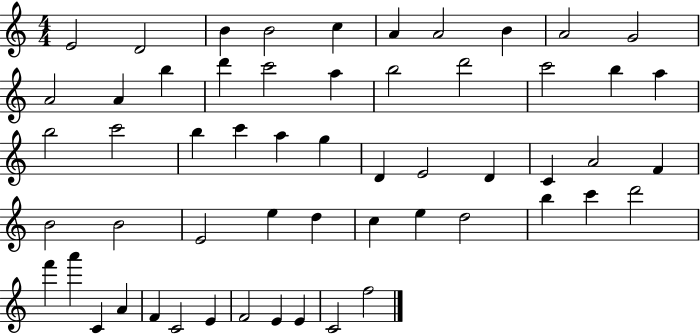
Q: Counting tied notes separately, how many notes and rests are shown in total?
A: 56